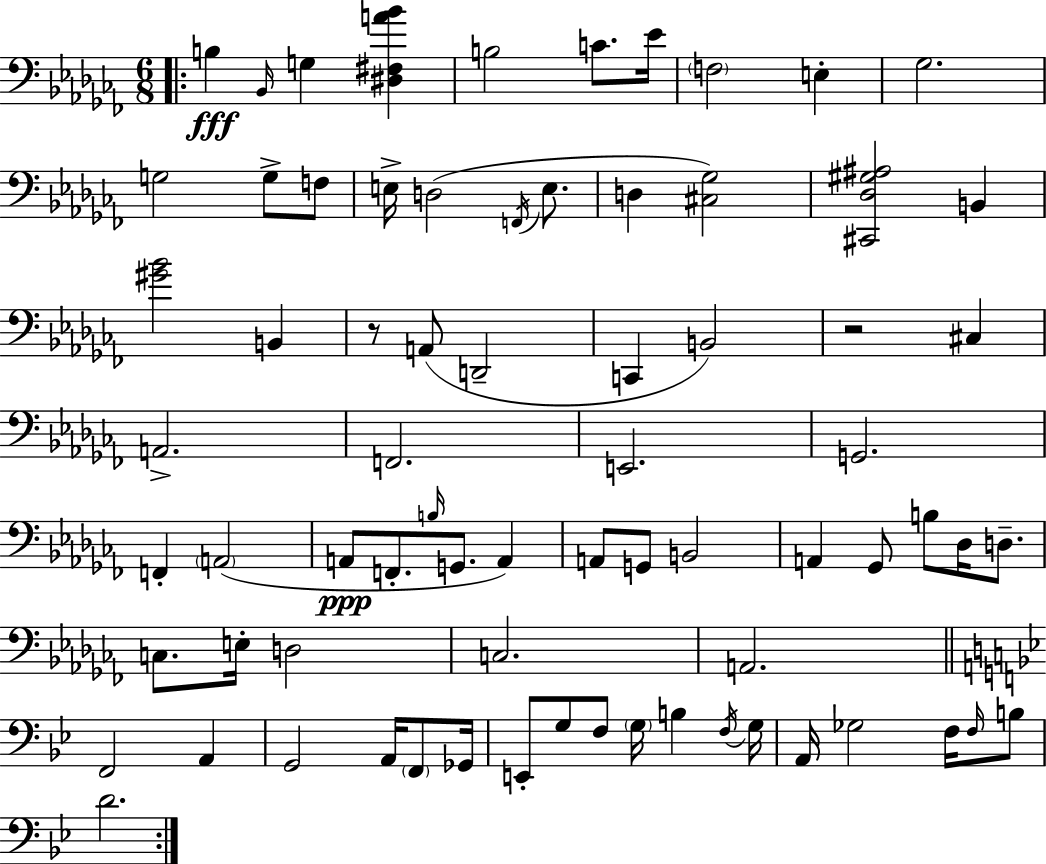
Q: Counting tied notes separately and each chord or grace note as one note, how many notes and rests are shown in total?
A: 73